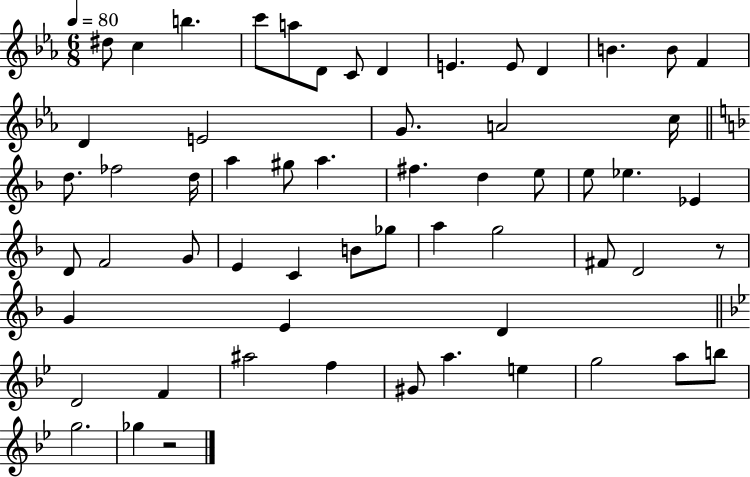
D#5/e C5/q B5/q. C6/e A5/e D4/e C4/e D4/q E4/q. E4/e D4/q B4/q. B4/e F4/q D4/q E4/h G4/e. A4/h C5/s D5/e. Fb5/h D5/s A5/q G#5/e A5/q. F#5/q. D5/q E5/e E5/e Eb5/q. Eb4/q D4/e F4/h G4/e E4/q C4/q B4/e Gb5/e A5/q G5/h F#4/e D4/h R/e G4/q E4/q D4/q D4/h F4/q A#5/h F5/q G#4/e A5/q. E5/q G5/h A5/e B5/e G5/h. Gb5/q R/h